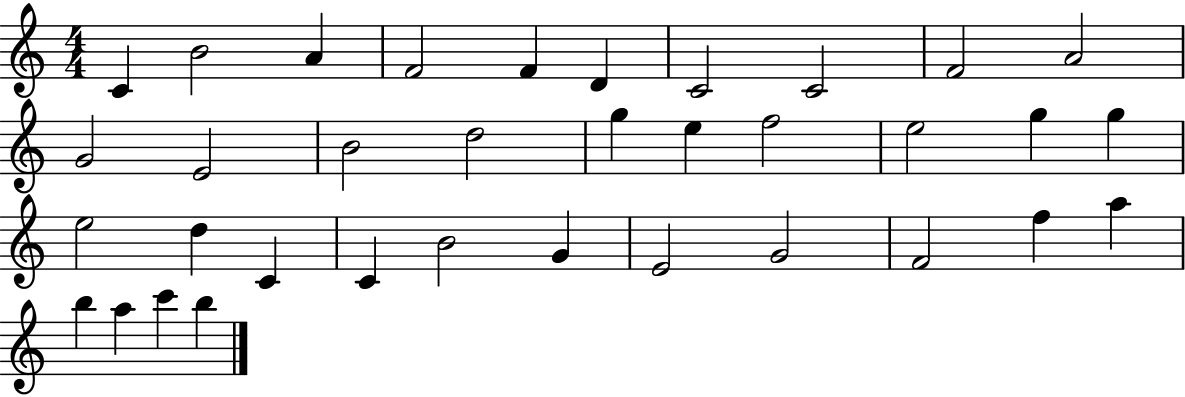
X:1
T:
M:4/4
L:1/8
K:C
C2 B4 A2 | F4 F2 D2 | C4 C4 | F4 A4 |
G4 E4 | B4 d4 | g2 e2 f4 | e4 g2 g2 |
e4 d2 C2 | C2 B4 G2 | E4 G4 | F4 f2 a2 |
b2 a2 c'2 b2 |]